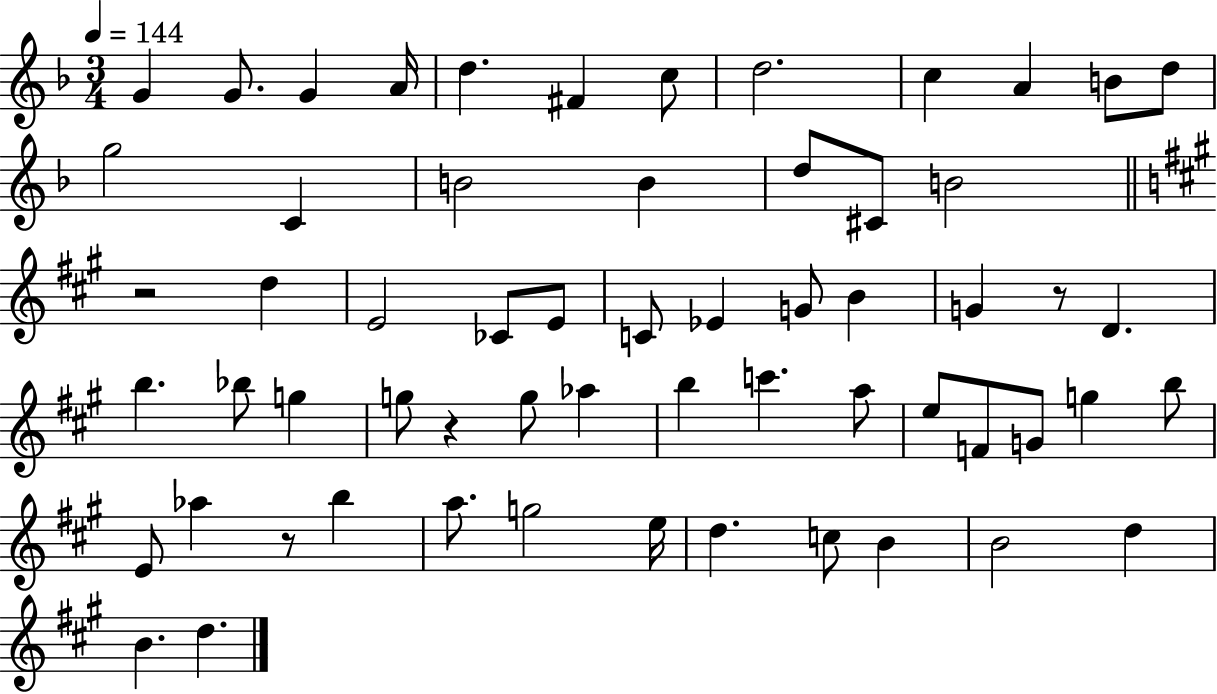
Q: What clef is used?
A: treble